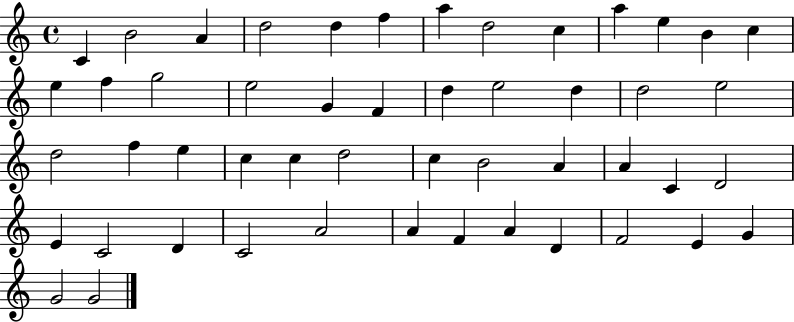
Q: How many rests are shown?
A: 0